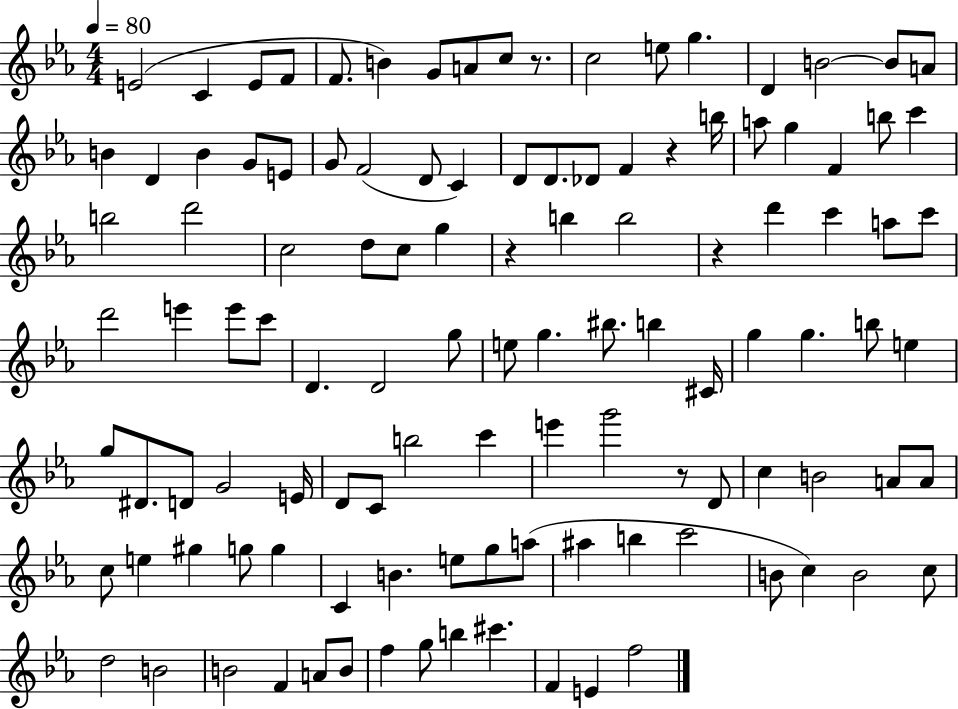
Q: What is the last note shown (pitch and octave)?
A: F5